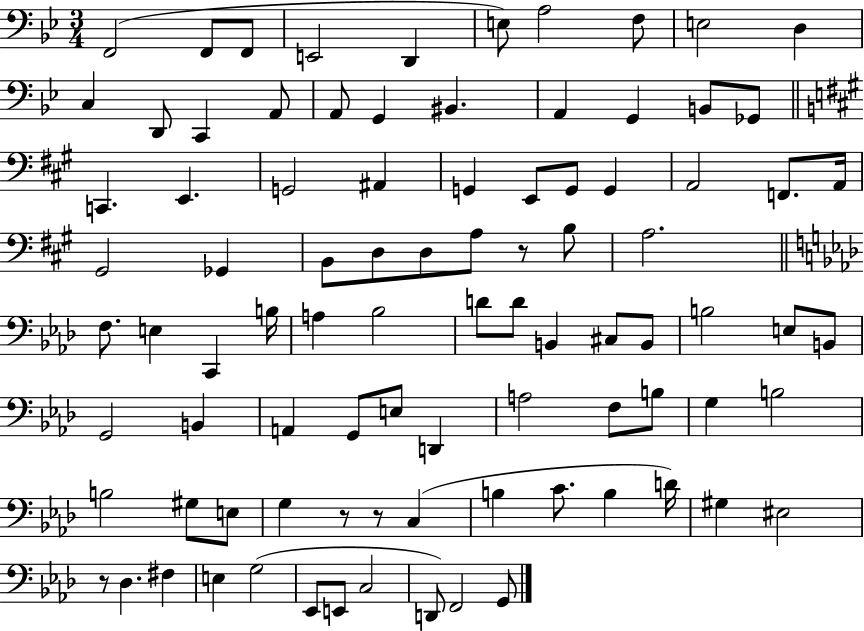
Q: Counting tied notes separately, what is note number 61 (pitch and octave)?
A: A3